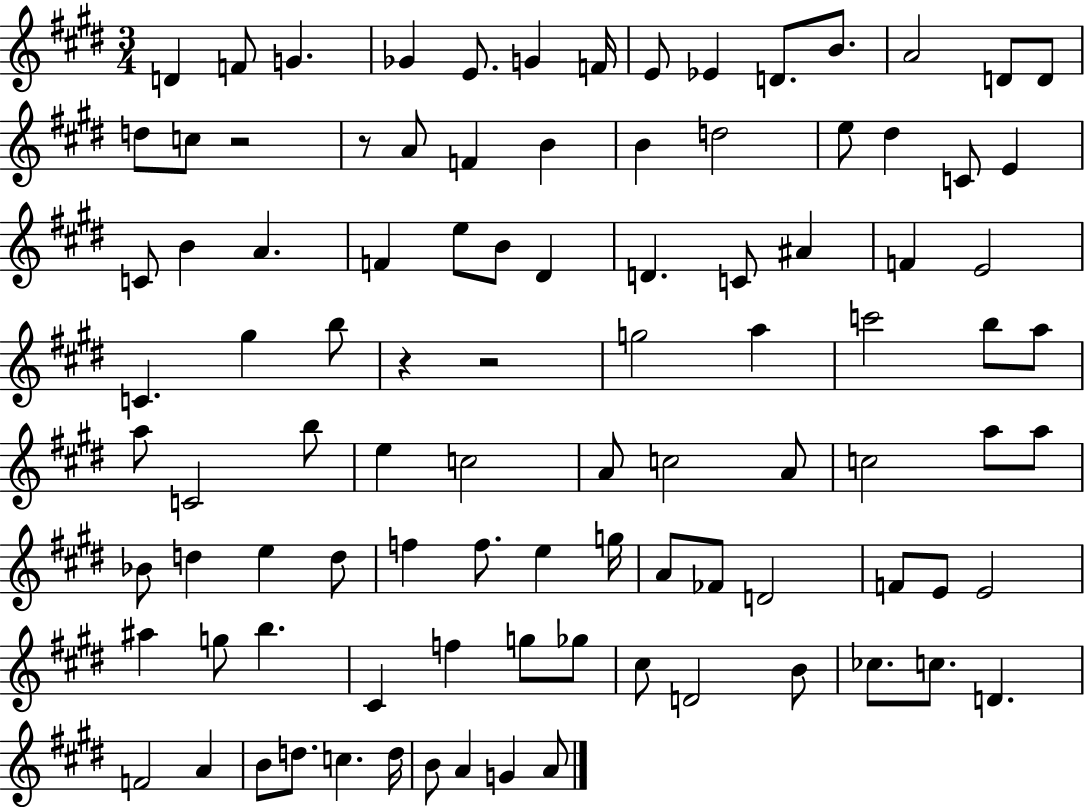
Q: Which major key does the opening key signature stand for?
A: E major